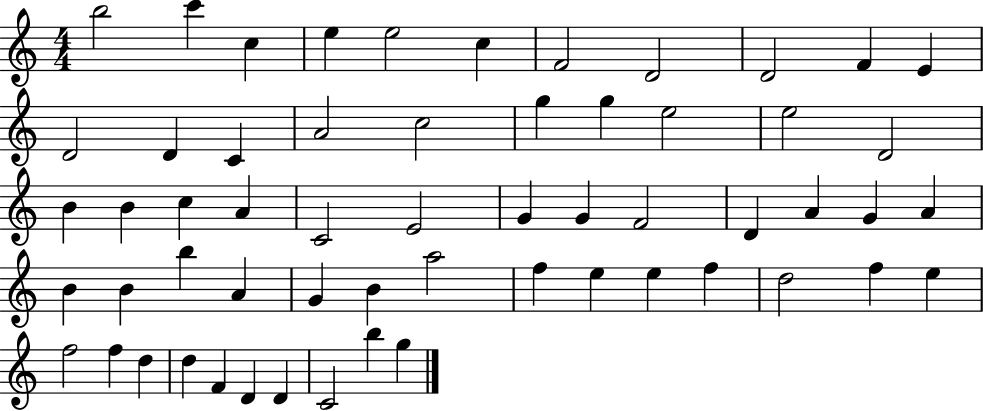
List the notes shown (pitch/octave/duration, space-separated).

B5/h C6/q C5/q E5/q E5/h C5/q F4/h D4/h D4/h F4/q E4/q D4/h D4/q C4/q A4/h C5/h G5/q G5/q E5/h E5/h D4/h B4/q B4/q C5/q A4/q C4/h E4/h G4/q G4/q F4/h D4/q A4/q G4/q A4/q B4/q B4/q B5/q A4/q G4/q B4/q A5/h F5/q E5/q E5/q F5/q D5/h F5/q E5/q F5/h F5/q D5/q D5/q F4/q D4/q D4/q C4/h B5/q G5/q